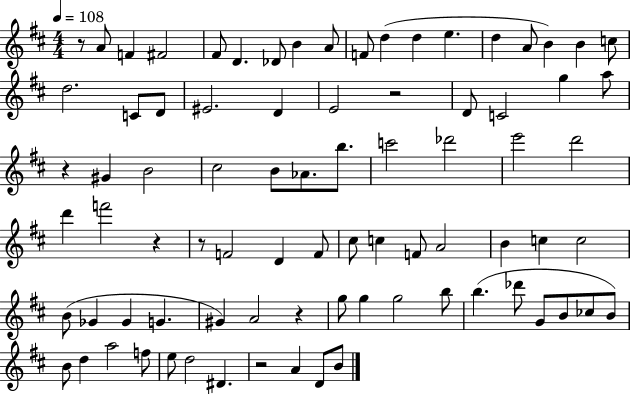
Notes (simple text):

R/e A4/e F4/q F#4/h F#4/e D4/q. Db4/e B4/q A4/e F4/e D5/q D5/q E5/q. D5/q A4/e B4/q B4/q C5/e D5/h. C4/e D4/e E#4/h. D4/q E4/h R/h D4/e C4/h G5/q A5/e R/q G#4/q B4/h C#5/h B4/e Ab4/e. B5/e. C6/h Db6/h E6/h D6/h D6/q F6/h R/q R/e F4/h D4/q F4/e C#5/e C5/q F4/e A4/h B4/q C5/q C5/h B4/e Gb4/q Gb4/q G4/q. G#4/q A4/h R/q G5/e G5/q G5/h B5/e B5/q. Db6/e G4/e B4/e Cb5/e B4/e B4/e D5/q A5/h F5/e E5/e D5/h D#4/q. R/h A4/q D4/e B4/e